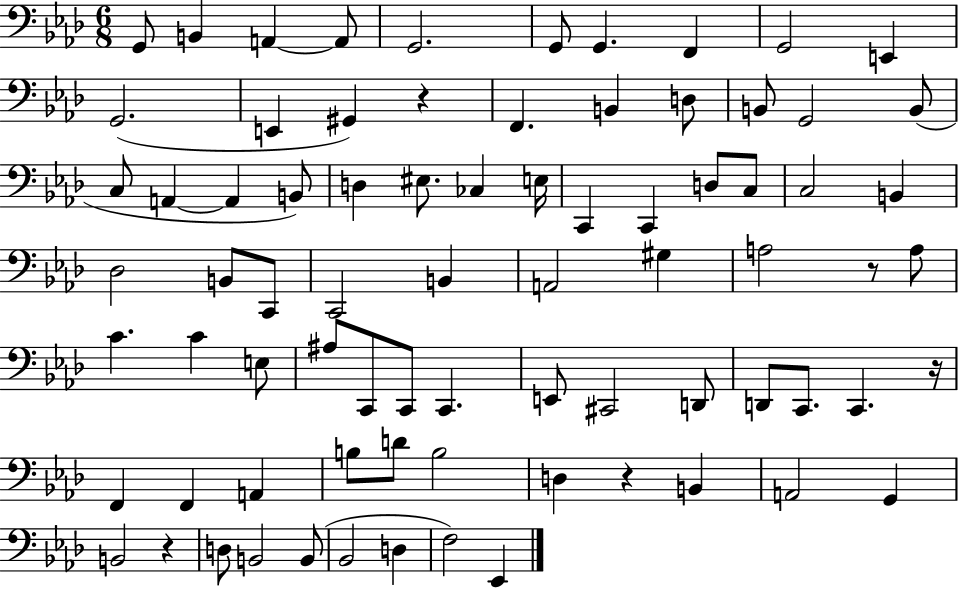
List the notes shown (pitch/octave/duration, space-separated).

G2/e B2/q A2/q A2/e G2/h. G2/e G2/q. F2/q G2/h E2/q G2/h. E2/q G#2/q R/q F2/q. B2/q D3/e B2/e G2/h B2/e C3/e A2/q A2/q B2/e D3/q E#3/e. Cb3/q E3/s C2/q C2/q D3/e C3/e C3/h B2/q Db3/h B2/e C2/e C2/h B2/q A2/h G#3/q A3/h R/e A3/e C4/q. C4/q E3/e A#3/e C2/e C2/e C2/q. E2/e C#2/h D2/e D2/e C2/e. C2/q. R/s F2/q F2/q A2/q B3/e D4/e B3/h D3/q R/q B2/q A2/h G2/q B2/h R/q D3/e B2/h B2/e Bb2/h D3/q F3/h Eb2/q